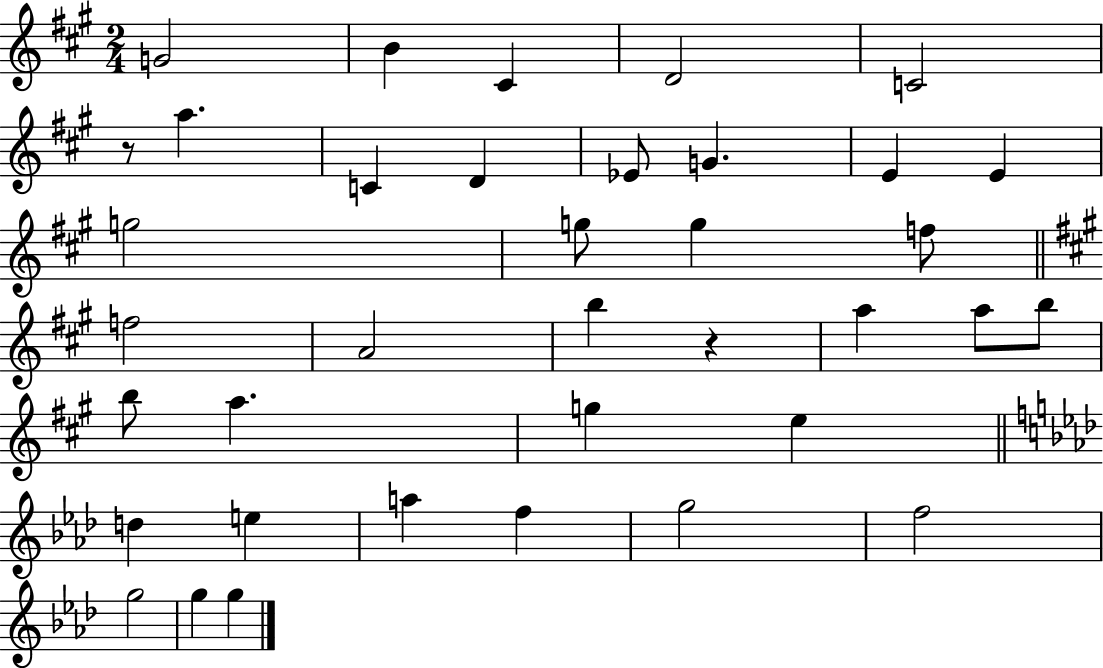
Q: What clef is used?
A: treble